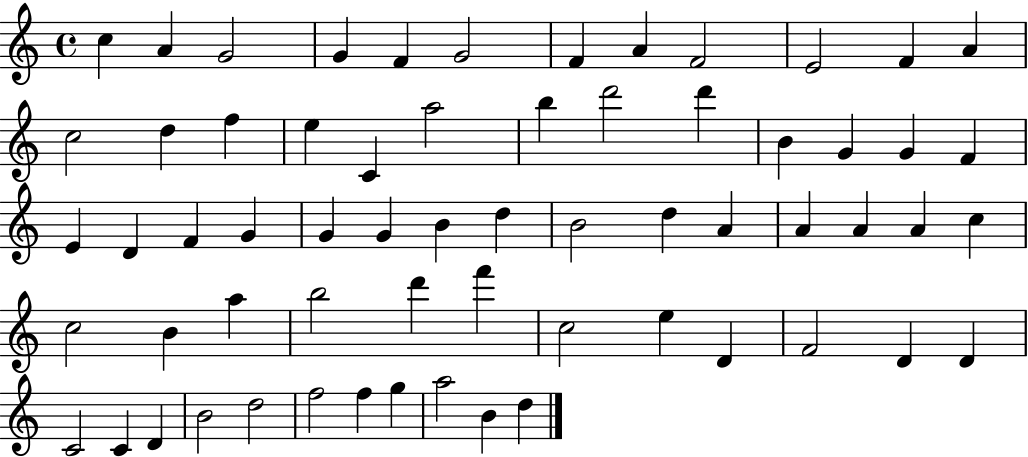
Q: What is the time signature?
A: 4/4